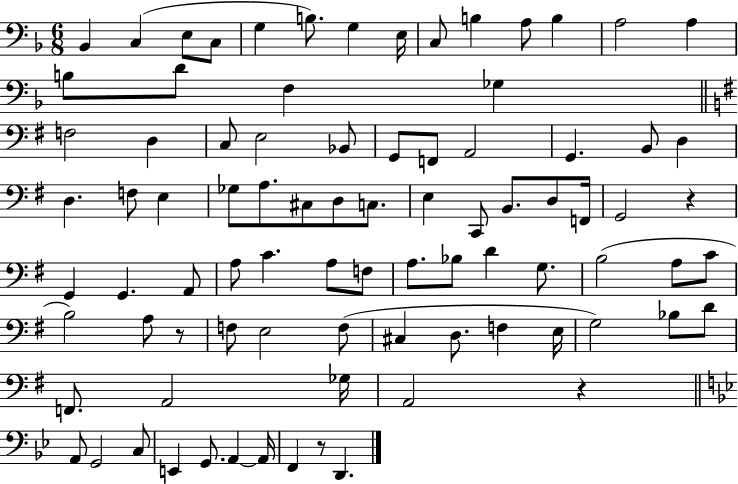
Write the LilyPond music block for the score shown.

{
  \clef bass
  \numericTimeSignature
  \time 6/8
  \key f \major
  bes,4 c4( e8 c8 | g4 b8.) g4 e16 | c8 b4 a8 b4 | a2 a4 | \break b8 d'8 f4 ges4 | \bar "||" \break \key g \major f2 d4 | c8 e2 bes,8 | g,8 f,8 a,2 | g,4. b,8 d4 | \break d4. f8 e4 | ges8 a8. cis8 d8 c8. | e4 c,8 b,8. d8 f,16 | g,2 r4 | \break g,4 g,4. a,8 | a8 c'4. a8 f8 | a8. bes8 d'4 g8. | b2( a8 c'8 | \break b2) a8 r8 | f8 e2 f8( | cis4 d8. f4 e16 | g2) bes8 d'8 | \break f,8. a,2 ges16 | a,2 r4 | \bar "||" \break \key g \minor a,8 g,2 c8 | e,4 g,8. a,4~ a,16 | f,4 r8 d,4. | \bar "|."
}